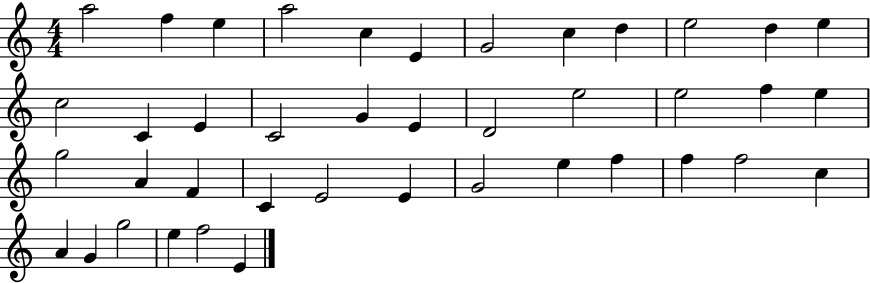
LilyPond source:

{
  \clef treble
  \numericTimeSignature
  \time 4/4
  \key c \major
  a''2 f''4 e''4 | a''2 c''4 e'4 | g'2 c''4 d''4 | e''2 d''4 e''4 | \break c''2 c'4 e'4 | c'2 g'4 e'4 | d'2 e''2 | e''2 f''4 e''4 | \break g''2 a'4 f'4 | c'4 e'2 e'4 | g'2 e''4 f''4 | f''4 f''2 c''4 | \break a'4 g'4 g''2 | e''4 f''2 e'4 | \bar "|."
}